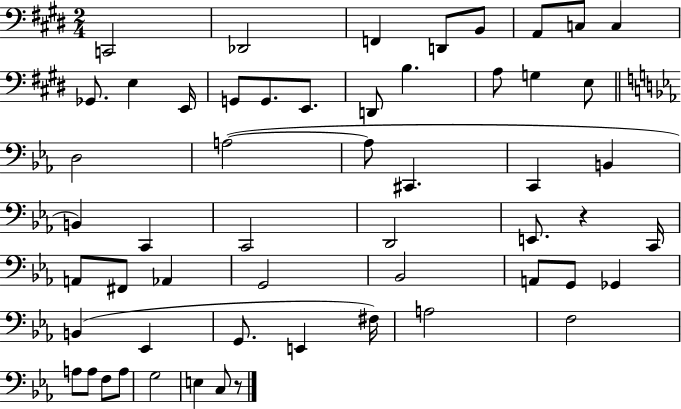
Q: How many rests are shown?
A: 2